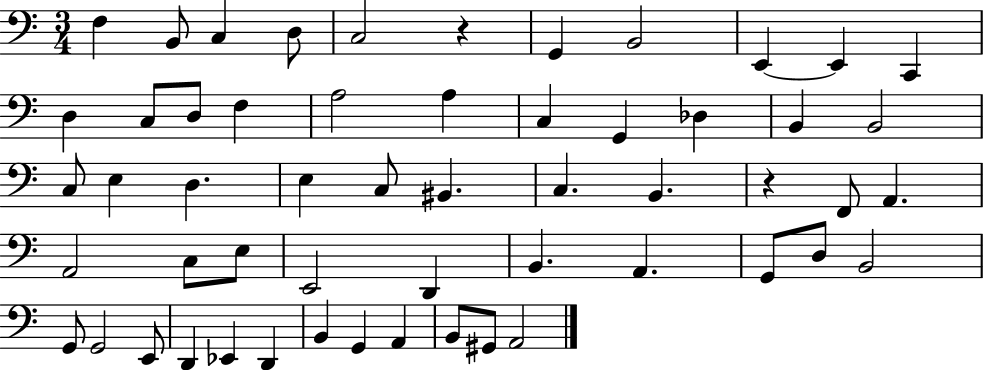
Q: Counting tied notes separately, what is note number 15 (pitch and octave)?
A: A3